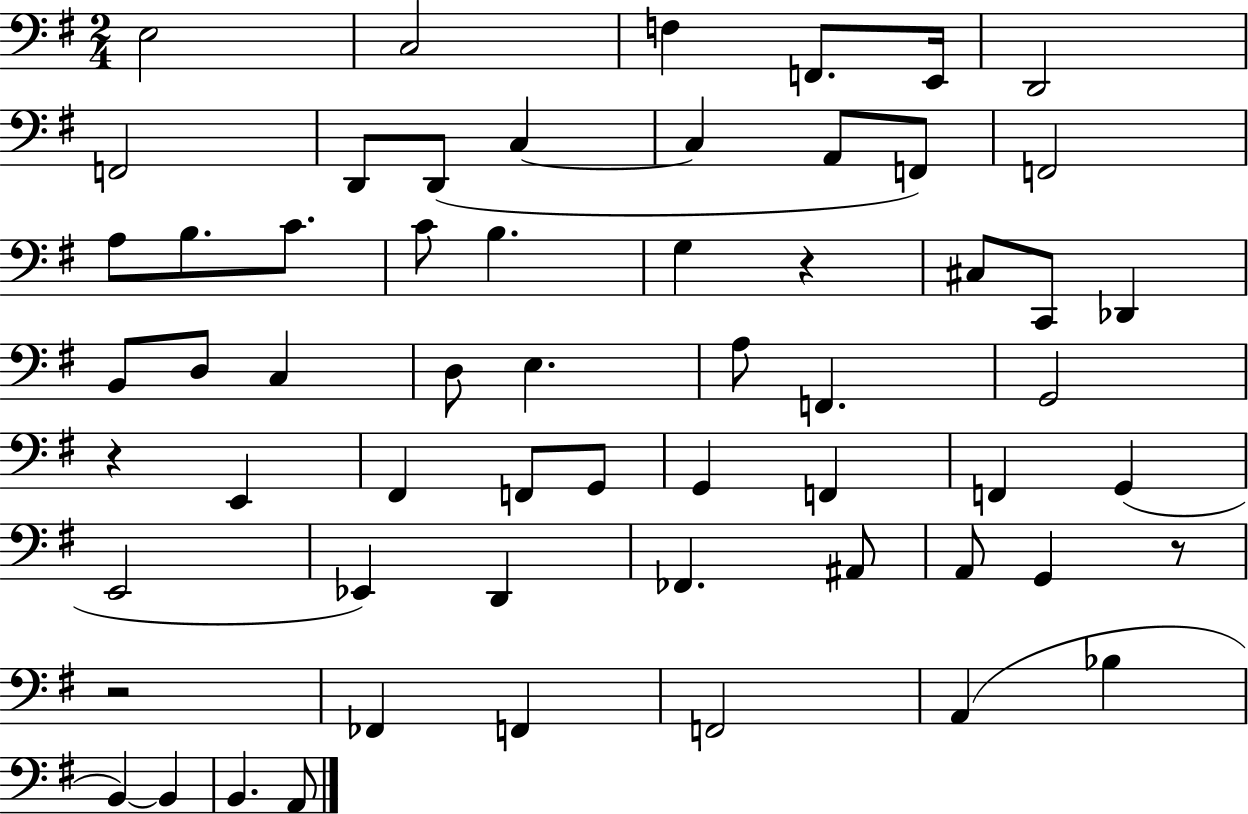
X:1
T:
M:2/4
L:1/8
K:G clef=bass
E,4 | C,4 | =F,2 =F,,3/2 E,,/2 | D,,4 |
=F,,4 | D,, (D,, C,2- | C,2 A,, =F,,) | =F,,4 |
A, B,3/2 C3/2 | C B,3 | G,2 z2 | ^C, =C,, _D,,2 |
B,, D, C,2 | D, E,3 | A, =F,,3 | G,,4 |
z2 E,,2 | F,,2 =F,, G,, | G,,2 =F,,2 | =F,,2 (G,,2 |
E,,4 | _E,,2) D,,2 | _F,,3 ^A,, | A,, G,,2 z |
z4 | _F,,2 =F,,2 | =F,,4 | (A,,2 _B,2 |
B,,2-) B,,2 | B,,3 A,, |]